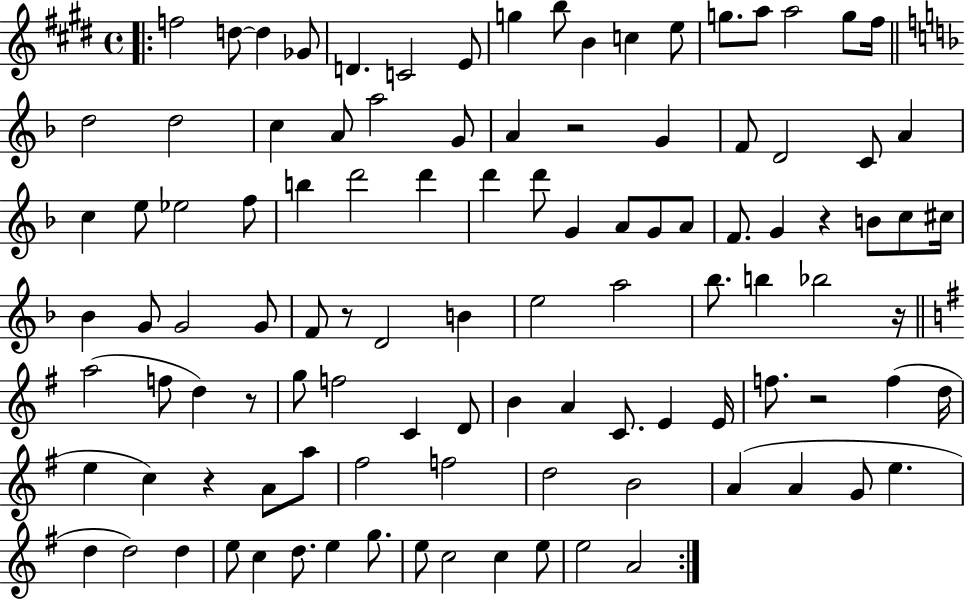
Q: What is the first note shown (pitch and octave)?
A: F5